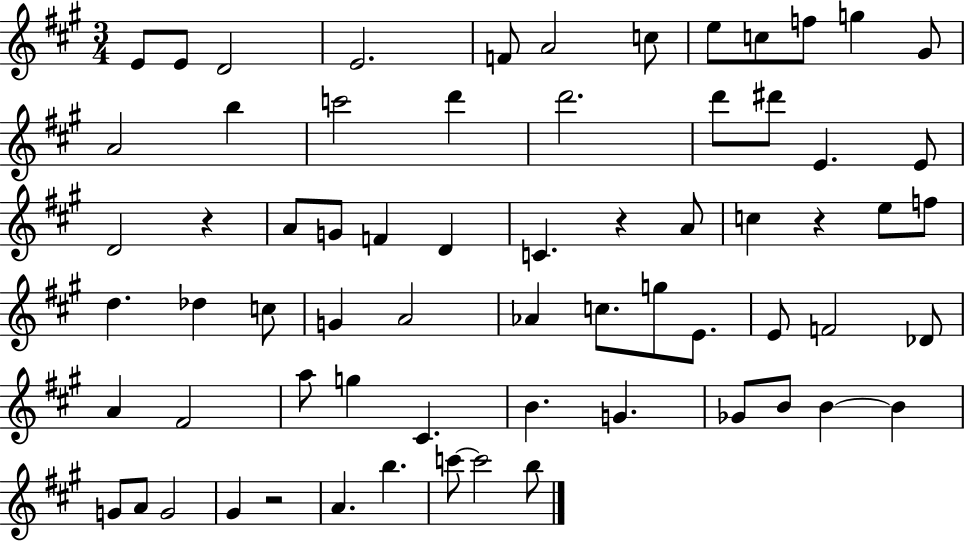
{
  \clef treble
  \numericTimeSignature
  \time 3/4
  \key a \major
  e'8 e'8 d'2 | e'2. | f'8 a'2 c''8 | e''8 c''8 f''8 g''4 gis'8 | \break a'2 b''4 | c'''2 d'''4 | d'''2. | d'''8 dis'''8 e'4. e'8 | \break d'2 r4 | a'8 g'8 f'4 d'4 | c'4. r4 a'8 | c''4 r4 e''8 f''8 | \break d''4. des''4 c''8 | g'4 a'2 | aes'4 c''8. g''8 e'8. | e'8 f'2 des'8 | \break a'4 fis'2 | a''8 g''4 cis'4. | b'4. g'4. | ges'8 b'8 b'4~ b'4 | \break g'8 a'8 g'2 | gis'4 r2 | a'4. b''4. | c'''8~ c'''2 b''8 | \break \bar "|."
}